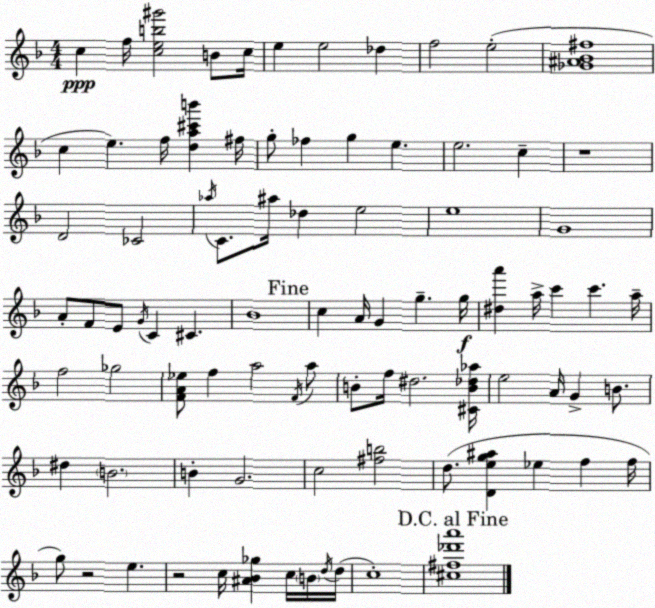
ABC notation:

X:1
T:
M:4/4
L:1/8
K:F
!ppp!c2 f/2 [ce=b^g']4 =B c/2 | e2 e4 _d2 | f4 (.e4 | [_G^AB^f]8 |
c2 e3) f/2 [da^c'=b']2 ^f/2 | .g _f2 g2 e3 | e6 !tenuto!c2 | z8 |
D4 _C4 | {/_a/2} C3/2 ^a/2 _d2 e4 | e8 | G8 |
.A F E {/G/2} C2 ^C3 | B8 "^Fine"| c2 A/2 G2 !tenuto!g3 !f!g/2 | [^da']2 !accent!a/2 c'2 c'3 !tenuto!a/2 |
f4 _g4 | [FA_e] f2 a4 {/F/2} a | .=B f/2 ^d6 [^C=B_d_a]/2 | e4 A/2 !accent!G2 =B3/2 |
^d2 =B6 | .=B2 G6 | c4 [^f=b]4 | (d3/2 [Deg^a]2 _e2 f2 f/2 |
g) z4 e3 | z4 c/2 [^AB_g]2 c/2 =B/2 {/d/2} (d/2 | .c8) | [^c^f_d'a']8 "^D.C. al Fine"|]